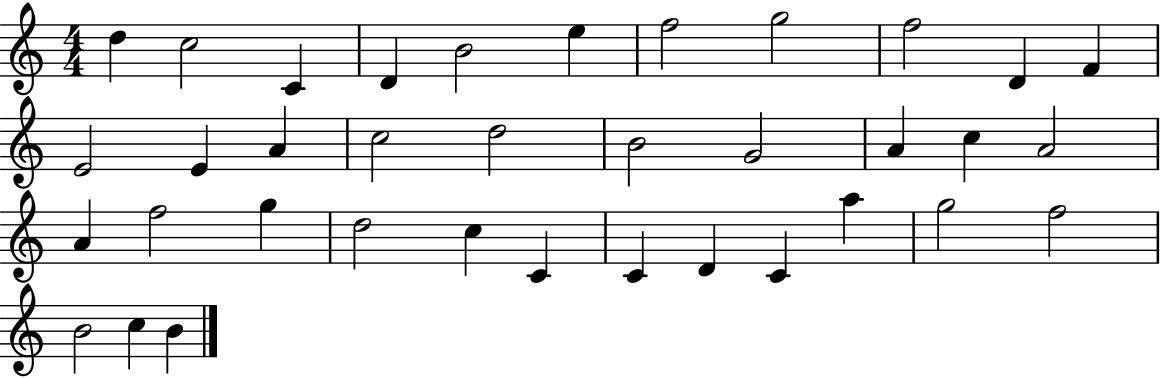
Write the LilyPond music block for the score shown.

{
  \clef treble
  \numericTimeSignature
  \time 4/4
  \key c \major
  d''4 c''2 c'4 | d'4 b'2 e''4 | f''2 g''2 | f''2 d'4 f'4 | \break e'2 e'4 a'4 | c''2 d''2 | b'2 g'2 | a'4 c''4 a'2 | \break a'4 f''2 g''4 | d''2 c''4 c'4 | c'4 d'4 c'4 a''4 | g''2 f''2 | \break b'2 c''4 b'4 | \bar "|."
}